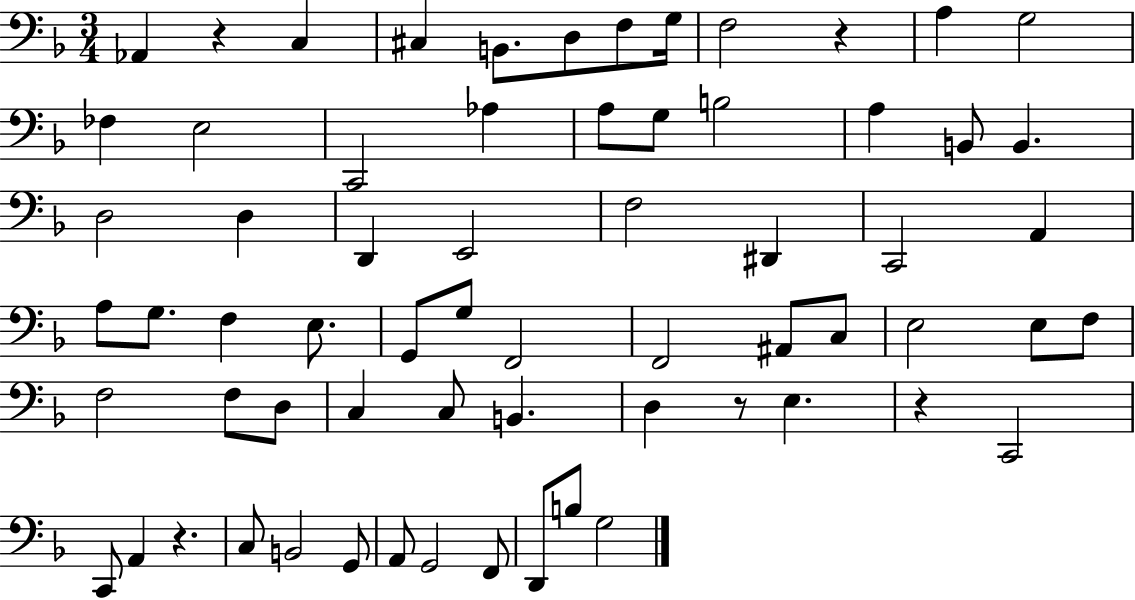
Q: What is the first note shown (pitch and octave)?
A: Ab2